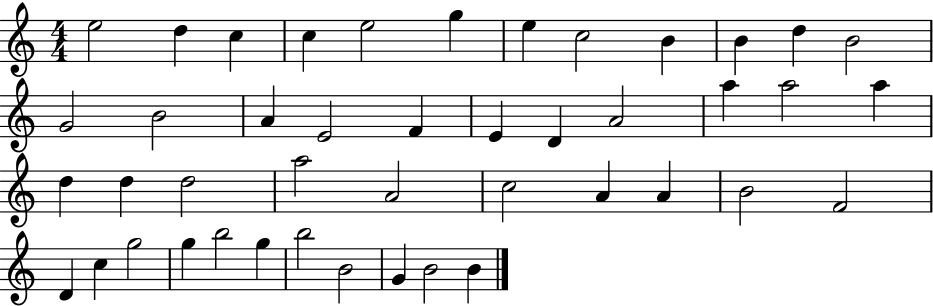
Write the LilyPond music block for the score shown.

{
  \clef treble
  \numericTimeSignature
  \time 4/4
  \key c \major
  e''2 d''4 c''4 | c''4 e''2 g''4 | e''4 c''2 b'4 | b'4 d''4 b'2 | \break g'2 b'2 | a'4 e'2 f'4 | e'4 d'4 a'2 | a''4 a''2 a''4 | \break d''4 d''4 d''2 | a''2 a'2 | c''2 a'4 a'4 | b'2 f'2 | \break d'4 c''4 g''2 | g''4 b''2 g''4 | b''2 b'2 | g'4 b'2 b'4 | \break \bar "|."
}